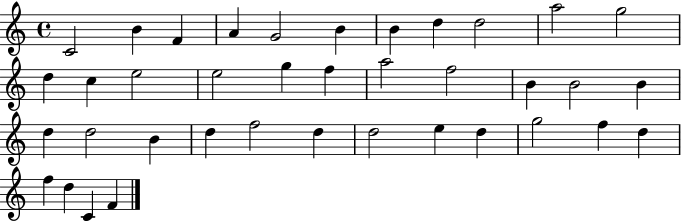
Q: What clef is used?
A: treble